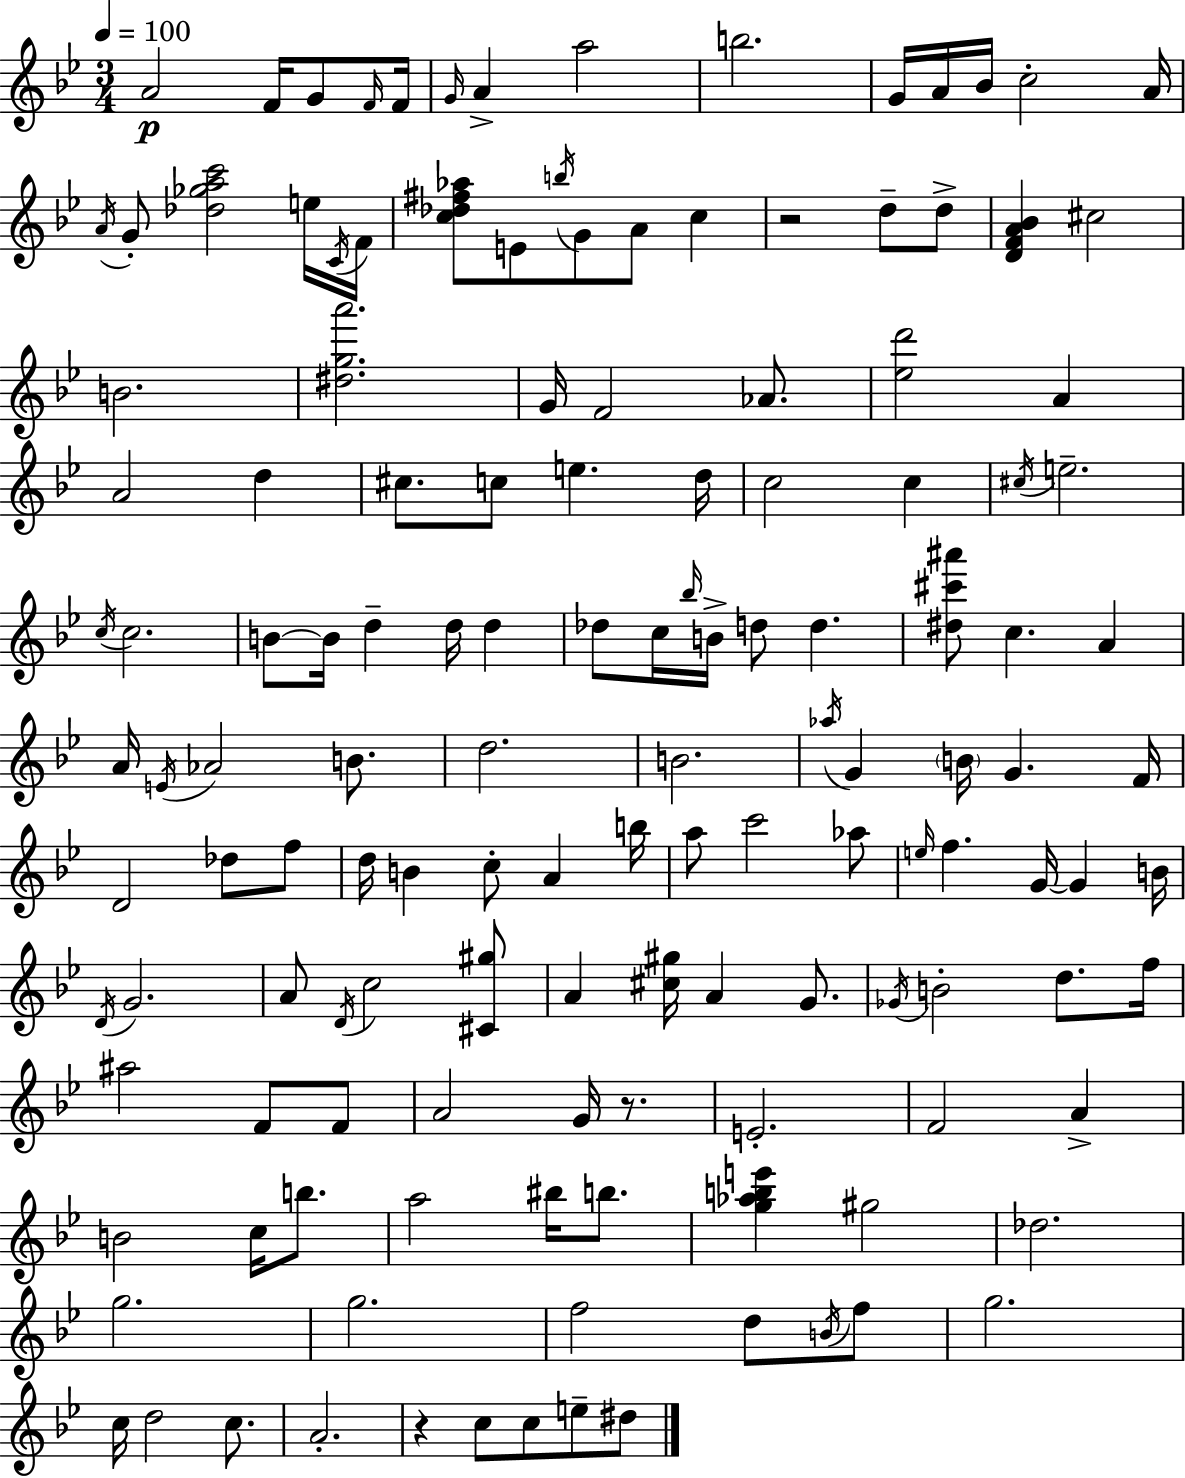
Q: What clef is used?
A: treble